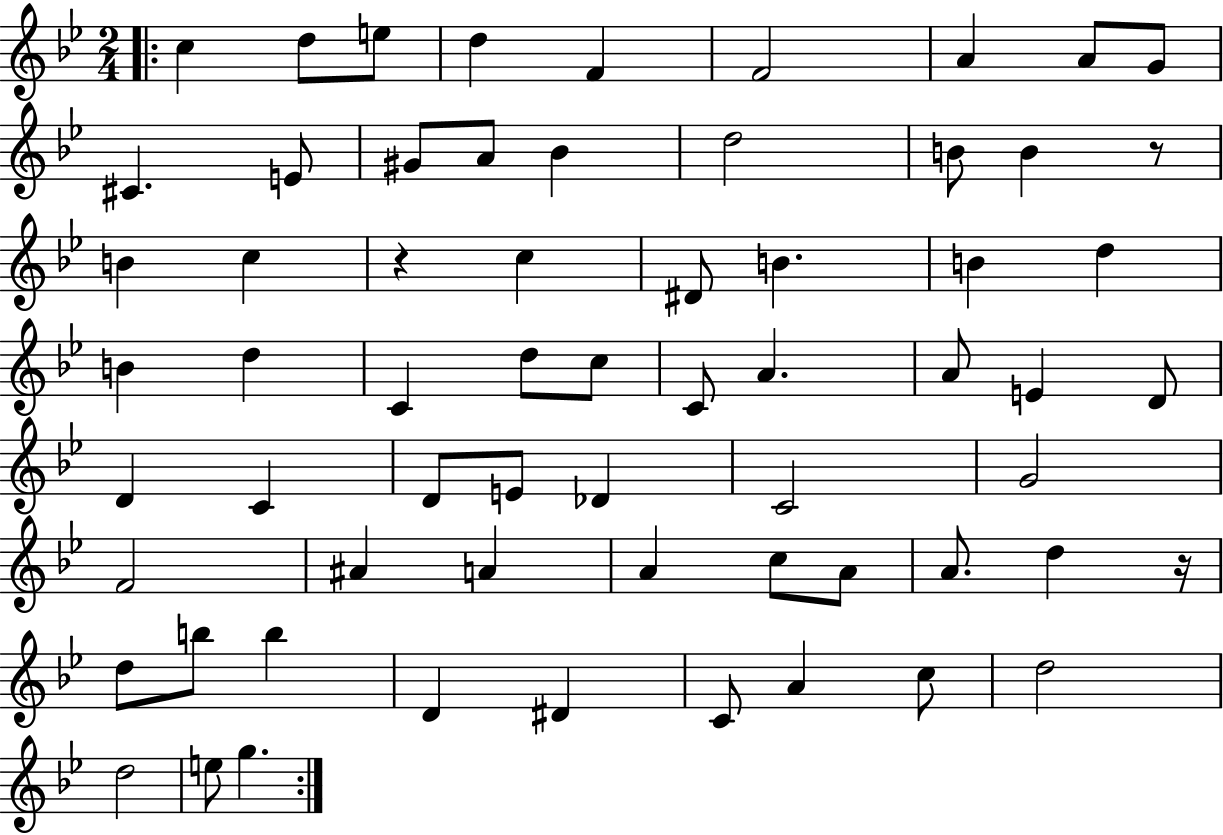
C5/q D5/e E5/e D5/q F4/q F4/h A4/q A4/e G4/e C#4/q. E4/e G#4/e A4/e Bb4/q D5/h B4/e B4/q R/e B4/q C5/q R/q C5/q D#4/e B4/q. B4/q D5/q B4/q D5/q C4/q D5/e C5/e C4/e A4/q. A4/e E4/q D4/e D4/q C4/q D4/e E4/e Db4/q C4/h G4/h F4/h A#4/q A4/q A4/q C5/e A4/e A4/e. D5/q R/s D5/e B5/e B5/q D4/q D#4/q C4/e A4/q C5/e D5/h D5/h E5/e G5/q.